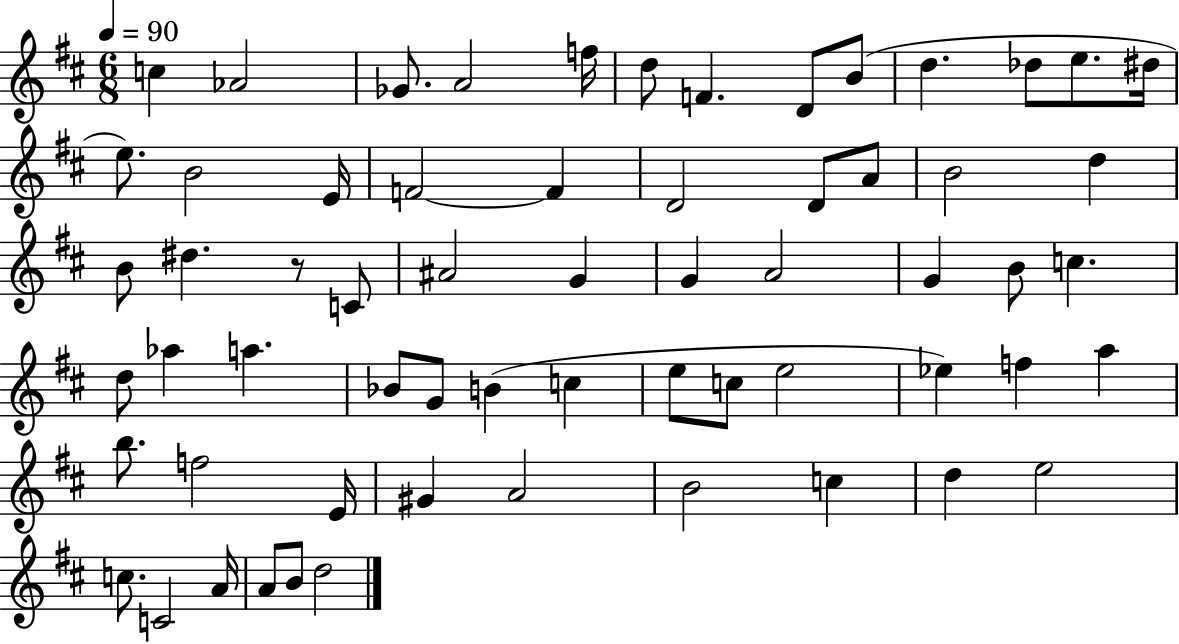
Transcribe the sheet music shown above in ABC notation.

X:1
T:
M:6/8
L:1/8
Q:1/4=90
K:D
=c2 _A4 | _G3/2 A4 =f/2 | d =F3 D (B | d3 _d e3/2 ^d/2 |
e3/2) B4 E/2 | =F4- =F2 | D4 D A | B4 d2 |
B ^d3 z =C | ^A4 G2 | G2 A4 | G2 B =c3 |
d _a2 =a3 | _B G (=B2 =c2 | e =c e4 | _e2) =f2 a2 |
b3/2 =f4 E/2 | ^G2 A4 | B4 =c2 | d2 e4 |
=c3/2 =C4 A/2 | A B d4 |]